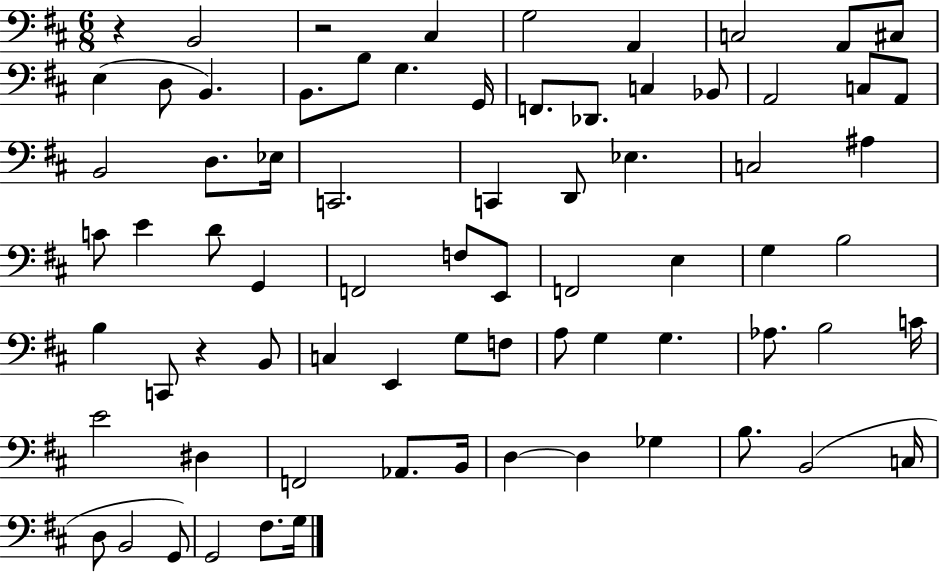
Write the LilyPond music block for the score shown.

{
  \clef bass
  \numericTimeSignature
  \time 6/8
  \key d \major
  r4 b,2 | r2 cis4 | g2 a,4 | c2 a,8 cis8 | \break e4( d8 b,4.) | b,8. b8 g4. g,16 | f,8. des,8. c4 bes,8 | a,2 c8 a,8 | \break b,2 d8. ees16 | c,2. | c,4 d,8 ees4. | c2 ais4 | \break c'8 e'4 d'8 g,4 | f,2 f8 e,8 | f,2 e4 | g4 b2 | \break b4 c,8 r4 b,8 | c4 e,4 g8 f8 | a8 g4 g4. | aes8. b2 c'16 | \break e'2 dis4 | f,2 aes,8. b,16 | d4~ d4 ges4 | b8. b,2( c16 | \break d8 b,2 g,8) | g,2 fis8. g16 | \bar "|."
}